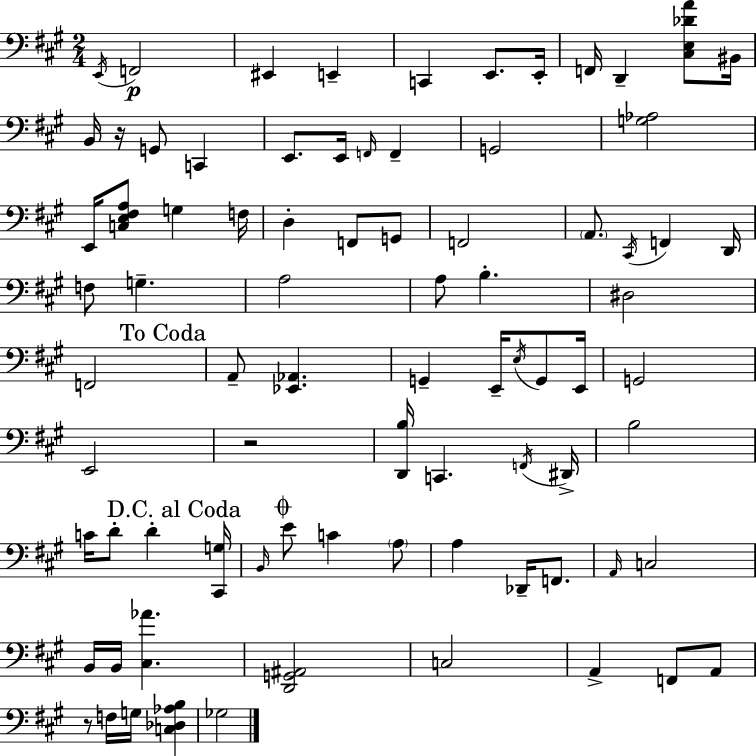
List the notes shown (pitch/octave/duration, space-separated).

{E2/s} F2/h E#2/q E2/q C2/q E2/e. E2/s F2/s D2/q [C#3,E3,Db4,A4]/e B#2/s B2/s R/s G2/e C2/q E2/e. E2/s {F2/s} F2/q G2/h [G3,Ab3]/h E2/s [C3,E3,F#3,A3]/e G3/q F3/s D3/q F2/e G2/e F2/h A2/e. {C#2/s} F2/q D2/s F3/e G3/q. A3/h A3/e B3/q. D#3/h F2/h A2/e [Eb2,Ab2]/q. G2/q E2/s {E3/s} G2/e E2/s G2/h E2/h R/h [D2,B3]/s C2/q. {F2/s} D#2/s B3/h C4/s D4/e D4/q [C#2,G3]/s {B2/s} E4/e C4/q A3/e A3/q Db2/s F2/e. {A2/s} C3/h B2/s B2/s [C#3,Ab4]/q. [D2,G2,A#2]/h C3/h A2/q F2/e A2/e R/e F3/s G3/s [C3,Db3,Ab3,B3]/q Gb3/h